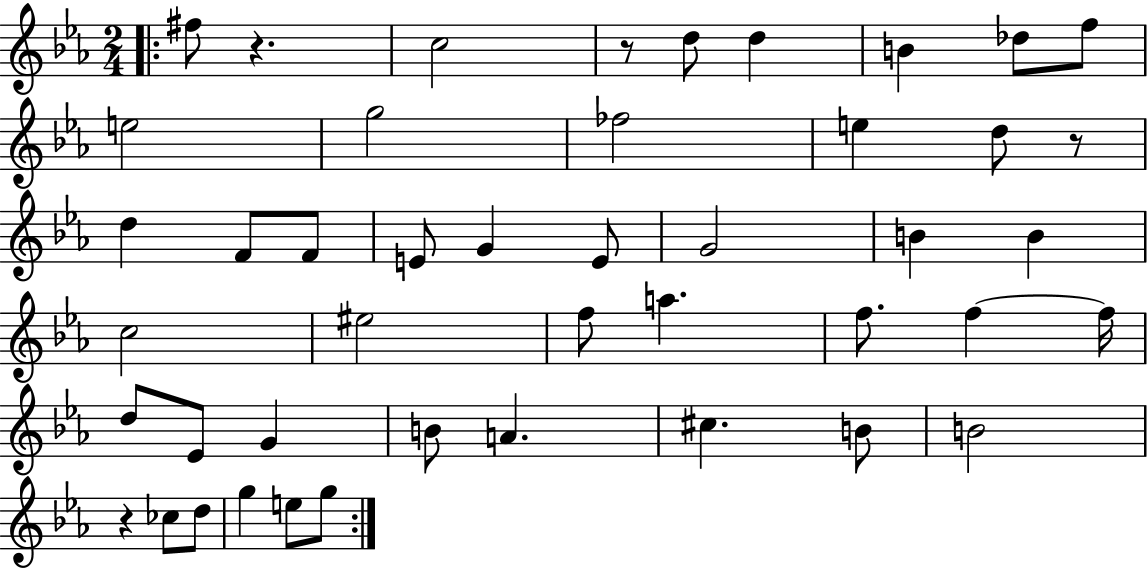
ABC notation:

X:1
T:
M:2/4
L:1/8
K:Eb
|: ^f z3 | c4 | z d d2 | =B2 _d f |
=e4 | g4 | _f4 | =e2 d z |
d2 F F | =E G2 =E | G4 | =B2 =B2 |
c4 | ^e4 | f =a3 | f3/2 f2- f/2 |
d E G2 | =B =A3 | ^c3 =B | =B4 |
z2 _c d | g2 =e g :|